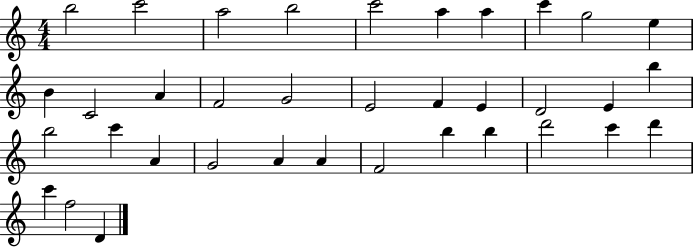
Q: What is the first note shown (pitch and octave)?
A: B5